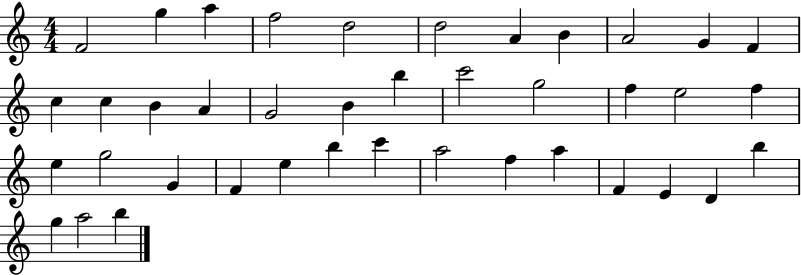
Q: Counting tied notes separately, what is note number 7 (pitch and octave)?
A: A4